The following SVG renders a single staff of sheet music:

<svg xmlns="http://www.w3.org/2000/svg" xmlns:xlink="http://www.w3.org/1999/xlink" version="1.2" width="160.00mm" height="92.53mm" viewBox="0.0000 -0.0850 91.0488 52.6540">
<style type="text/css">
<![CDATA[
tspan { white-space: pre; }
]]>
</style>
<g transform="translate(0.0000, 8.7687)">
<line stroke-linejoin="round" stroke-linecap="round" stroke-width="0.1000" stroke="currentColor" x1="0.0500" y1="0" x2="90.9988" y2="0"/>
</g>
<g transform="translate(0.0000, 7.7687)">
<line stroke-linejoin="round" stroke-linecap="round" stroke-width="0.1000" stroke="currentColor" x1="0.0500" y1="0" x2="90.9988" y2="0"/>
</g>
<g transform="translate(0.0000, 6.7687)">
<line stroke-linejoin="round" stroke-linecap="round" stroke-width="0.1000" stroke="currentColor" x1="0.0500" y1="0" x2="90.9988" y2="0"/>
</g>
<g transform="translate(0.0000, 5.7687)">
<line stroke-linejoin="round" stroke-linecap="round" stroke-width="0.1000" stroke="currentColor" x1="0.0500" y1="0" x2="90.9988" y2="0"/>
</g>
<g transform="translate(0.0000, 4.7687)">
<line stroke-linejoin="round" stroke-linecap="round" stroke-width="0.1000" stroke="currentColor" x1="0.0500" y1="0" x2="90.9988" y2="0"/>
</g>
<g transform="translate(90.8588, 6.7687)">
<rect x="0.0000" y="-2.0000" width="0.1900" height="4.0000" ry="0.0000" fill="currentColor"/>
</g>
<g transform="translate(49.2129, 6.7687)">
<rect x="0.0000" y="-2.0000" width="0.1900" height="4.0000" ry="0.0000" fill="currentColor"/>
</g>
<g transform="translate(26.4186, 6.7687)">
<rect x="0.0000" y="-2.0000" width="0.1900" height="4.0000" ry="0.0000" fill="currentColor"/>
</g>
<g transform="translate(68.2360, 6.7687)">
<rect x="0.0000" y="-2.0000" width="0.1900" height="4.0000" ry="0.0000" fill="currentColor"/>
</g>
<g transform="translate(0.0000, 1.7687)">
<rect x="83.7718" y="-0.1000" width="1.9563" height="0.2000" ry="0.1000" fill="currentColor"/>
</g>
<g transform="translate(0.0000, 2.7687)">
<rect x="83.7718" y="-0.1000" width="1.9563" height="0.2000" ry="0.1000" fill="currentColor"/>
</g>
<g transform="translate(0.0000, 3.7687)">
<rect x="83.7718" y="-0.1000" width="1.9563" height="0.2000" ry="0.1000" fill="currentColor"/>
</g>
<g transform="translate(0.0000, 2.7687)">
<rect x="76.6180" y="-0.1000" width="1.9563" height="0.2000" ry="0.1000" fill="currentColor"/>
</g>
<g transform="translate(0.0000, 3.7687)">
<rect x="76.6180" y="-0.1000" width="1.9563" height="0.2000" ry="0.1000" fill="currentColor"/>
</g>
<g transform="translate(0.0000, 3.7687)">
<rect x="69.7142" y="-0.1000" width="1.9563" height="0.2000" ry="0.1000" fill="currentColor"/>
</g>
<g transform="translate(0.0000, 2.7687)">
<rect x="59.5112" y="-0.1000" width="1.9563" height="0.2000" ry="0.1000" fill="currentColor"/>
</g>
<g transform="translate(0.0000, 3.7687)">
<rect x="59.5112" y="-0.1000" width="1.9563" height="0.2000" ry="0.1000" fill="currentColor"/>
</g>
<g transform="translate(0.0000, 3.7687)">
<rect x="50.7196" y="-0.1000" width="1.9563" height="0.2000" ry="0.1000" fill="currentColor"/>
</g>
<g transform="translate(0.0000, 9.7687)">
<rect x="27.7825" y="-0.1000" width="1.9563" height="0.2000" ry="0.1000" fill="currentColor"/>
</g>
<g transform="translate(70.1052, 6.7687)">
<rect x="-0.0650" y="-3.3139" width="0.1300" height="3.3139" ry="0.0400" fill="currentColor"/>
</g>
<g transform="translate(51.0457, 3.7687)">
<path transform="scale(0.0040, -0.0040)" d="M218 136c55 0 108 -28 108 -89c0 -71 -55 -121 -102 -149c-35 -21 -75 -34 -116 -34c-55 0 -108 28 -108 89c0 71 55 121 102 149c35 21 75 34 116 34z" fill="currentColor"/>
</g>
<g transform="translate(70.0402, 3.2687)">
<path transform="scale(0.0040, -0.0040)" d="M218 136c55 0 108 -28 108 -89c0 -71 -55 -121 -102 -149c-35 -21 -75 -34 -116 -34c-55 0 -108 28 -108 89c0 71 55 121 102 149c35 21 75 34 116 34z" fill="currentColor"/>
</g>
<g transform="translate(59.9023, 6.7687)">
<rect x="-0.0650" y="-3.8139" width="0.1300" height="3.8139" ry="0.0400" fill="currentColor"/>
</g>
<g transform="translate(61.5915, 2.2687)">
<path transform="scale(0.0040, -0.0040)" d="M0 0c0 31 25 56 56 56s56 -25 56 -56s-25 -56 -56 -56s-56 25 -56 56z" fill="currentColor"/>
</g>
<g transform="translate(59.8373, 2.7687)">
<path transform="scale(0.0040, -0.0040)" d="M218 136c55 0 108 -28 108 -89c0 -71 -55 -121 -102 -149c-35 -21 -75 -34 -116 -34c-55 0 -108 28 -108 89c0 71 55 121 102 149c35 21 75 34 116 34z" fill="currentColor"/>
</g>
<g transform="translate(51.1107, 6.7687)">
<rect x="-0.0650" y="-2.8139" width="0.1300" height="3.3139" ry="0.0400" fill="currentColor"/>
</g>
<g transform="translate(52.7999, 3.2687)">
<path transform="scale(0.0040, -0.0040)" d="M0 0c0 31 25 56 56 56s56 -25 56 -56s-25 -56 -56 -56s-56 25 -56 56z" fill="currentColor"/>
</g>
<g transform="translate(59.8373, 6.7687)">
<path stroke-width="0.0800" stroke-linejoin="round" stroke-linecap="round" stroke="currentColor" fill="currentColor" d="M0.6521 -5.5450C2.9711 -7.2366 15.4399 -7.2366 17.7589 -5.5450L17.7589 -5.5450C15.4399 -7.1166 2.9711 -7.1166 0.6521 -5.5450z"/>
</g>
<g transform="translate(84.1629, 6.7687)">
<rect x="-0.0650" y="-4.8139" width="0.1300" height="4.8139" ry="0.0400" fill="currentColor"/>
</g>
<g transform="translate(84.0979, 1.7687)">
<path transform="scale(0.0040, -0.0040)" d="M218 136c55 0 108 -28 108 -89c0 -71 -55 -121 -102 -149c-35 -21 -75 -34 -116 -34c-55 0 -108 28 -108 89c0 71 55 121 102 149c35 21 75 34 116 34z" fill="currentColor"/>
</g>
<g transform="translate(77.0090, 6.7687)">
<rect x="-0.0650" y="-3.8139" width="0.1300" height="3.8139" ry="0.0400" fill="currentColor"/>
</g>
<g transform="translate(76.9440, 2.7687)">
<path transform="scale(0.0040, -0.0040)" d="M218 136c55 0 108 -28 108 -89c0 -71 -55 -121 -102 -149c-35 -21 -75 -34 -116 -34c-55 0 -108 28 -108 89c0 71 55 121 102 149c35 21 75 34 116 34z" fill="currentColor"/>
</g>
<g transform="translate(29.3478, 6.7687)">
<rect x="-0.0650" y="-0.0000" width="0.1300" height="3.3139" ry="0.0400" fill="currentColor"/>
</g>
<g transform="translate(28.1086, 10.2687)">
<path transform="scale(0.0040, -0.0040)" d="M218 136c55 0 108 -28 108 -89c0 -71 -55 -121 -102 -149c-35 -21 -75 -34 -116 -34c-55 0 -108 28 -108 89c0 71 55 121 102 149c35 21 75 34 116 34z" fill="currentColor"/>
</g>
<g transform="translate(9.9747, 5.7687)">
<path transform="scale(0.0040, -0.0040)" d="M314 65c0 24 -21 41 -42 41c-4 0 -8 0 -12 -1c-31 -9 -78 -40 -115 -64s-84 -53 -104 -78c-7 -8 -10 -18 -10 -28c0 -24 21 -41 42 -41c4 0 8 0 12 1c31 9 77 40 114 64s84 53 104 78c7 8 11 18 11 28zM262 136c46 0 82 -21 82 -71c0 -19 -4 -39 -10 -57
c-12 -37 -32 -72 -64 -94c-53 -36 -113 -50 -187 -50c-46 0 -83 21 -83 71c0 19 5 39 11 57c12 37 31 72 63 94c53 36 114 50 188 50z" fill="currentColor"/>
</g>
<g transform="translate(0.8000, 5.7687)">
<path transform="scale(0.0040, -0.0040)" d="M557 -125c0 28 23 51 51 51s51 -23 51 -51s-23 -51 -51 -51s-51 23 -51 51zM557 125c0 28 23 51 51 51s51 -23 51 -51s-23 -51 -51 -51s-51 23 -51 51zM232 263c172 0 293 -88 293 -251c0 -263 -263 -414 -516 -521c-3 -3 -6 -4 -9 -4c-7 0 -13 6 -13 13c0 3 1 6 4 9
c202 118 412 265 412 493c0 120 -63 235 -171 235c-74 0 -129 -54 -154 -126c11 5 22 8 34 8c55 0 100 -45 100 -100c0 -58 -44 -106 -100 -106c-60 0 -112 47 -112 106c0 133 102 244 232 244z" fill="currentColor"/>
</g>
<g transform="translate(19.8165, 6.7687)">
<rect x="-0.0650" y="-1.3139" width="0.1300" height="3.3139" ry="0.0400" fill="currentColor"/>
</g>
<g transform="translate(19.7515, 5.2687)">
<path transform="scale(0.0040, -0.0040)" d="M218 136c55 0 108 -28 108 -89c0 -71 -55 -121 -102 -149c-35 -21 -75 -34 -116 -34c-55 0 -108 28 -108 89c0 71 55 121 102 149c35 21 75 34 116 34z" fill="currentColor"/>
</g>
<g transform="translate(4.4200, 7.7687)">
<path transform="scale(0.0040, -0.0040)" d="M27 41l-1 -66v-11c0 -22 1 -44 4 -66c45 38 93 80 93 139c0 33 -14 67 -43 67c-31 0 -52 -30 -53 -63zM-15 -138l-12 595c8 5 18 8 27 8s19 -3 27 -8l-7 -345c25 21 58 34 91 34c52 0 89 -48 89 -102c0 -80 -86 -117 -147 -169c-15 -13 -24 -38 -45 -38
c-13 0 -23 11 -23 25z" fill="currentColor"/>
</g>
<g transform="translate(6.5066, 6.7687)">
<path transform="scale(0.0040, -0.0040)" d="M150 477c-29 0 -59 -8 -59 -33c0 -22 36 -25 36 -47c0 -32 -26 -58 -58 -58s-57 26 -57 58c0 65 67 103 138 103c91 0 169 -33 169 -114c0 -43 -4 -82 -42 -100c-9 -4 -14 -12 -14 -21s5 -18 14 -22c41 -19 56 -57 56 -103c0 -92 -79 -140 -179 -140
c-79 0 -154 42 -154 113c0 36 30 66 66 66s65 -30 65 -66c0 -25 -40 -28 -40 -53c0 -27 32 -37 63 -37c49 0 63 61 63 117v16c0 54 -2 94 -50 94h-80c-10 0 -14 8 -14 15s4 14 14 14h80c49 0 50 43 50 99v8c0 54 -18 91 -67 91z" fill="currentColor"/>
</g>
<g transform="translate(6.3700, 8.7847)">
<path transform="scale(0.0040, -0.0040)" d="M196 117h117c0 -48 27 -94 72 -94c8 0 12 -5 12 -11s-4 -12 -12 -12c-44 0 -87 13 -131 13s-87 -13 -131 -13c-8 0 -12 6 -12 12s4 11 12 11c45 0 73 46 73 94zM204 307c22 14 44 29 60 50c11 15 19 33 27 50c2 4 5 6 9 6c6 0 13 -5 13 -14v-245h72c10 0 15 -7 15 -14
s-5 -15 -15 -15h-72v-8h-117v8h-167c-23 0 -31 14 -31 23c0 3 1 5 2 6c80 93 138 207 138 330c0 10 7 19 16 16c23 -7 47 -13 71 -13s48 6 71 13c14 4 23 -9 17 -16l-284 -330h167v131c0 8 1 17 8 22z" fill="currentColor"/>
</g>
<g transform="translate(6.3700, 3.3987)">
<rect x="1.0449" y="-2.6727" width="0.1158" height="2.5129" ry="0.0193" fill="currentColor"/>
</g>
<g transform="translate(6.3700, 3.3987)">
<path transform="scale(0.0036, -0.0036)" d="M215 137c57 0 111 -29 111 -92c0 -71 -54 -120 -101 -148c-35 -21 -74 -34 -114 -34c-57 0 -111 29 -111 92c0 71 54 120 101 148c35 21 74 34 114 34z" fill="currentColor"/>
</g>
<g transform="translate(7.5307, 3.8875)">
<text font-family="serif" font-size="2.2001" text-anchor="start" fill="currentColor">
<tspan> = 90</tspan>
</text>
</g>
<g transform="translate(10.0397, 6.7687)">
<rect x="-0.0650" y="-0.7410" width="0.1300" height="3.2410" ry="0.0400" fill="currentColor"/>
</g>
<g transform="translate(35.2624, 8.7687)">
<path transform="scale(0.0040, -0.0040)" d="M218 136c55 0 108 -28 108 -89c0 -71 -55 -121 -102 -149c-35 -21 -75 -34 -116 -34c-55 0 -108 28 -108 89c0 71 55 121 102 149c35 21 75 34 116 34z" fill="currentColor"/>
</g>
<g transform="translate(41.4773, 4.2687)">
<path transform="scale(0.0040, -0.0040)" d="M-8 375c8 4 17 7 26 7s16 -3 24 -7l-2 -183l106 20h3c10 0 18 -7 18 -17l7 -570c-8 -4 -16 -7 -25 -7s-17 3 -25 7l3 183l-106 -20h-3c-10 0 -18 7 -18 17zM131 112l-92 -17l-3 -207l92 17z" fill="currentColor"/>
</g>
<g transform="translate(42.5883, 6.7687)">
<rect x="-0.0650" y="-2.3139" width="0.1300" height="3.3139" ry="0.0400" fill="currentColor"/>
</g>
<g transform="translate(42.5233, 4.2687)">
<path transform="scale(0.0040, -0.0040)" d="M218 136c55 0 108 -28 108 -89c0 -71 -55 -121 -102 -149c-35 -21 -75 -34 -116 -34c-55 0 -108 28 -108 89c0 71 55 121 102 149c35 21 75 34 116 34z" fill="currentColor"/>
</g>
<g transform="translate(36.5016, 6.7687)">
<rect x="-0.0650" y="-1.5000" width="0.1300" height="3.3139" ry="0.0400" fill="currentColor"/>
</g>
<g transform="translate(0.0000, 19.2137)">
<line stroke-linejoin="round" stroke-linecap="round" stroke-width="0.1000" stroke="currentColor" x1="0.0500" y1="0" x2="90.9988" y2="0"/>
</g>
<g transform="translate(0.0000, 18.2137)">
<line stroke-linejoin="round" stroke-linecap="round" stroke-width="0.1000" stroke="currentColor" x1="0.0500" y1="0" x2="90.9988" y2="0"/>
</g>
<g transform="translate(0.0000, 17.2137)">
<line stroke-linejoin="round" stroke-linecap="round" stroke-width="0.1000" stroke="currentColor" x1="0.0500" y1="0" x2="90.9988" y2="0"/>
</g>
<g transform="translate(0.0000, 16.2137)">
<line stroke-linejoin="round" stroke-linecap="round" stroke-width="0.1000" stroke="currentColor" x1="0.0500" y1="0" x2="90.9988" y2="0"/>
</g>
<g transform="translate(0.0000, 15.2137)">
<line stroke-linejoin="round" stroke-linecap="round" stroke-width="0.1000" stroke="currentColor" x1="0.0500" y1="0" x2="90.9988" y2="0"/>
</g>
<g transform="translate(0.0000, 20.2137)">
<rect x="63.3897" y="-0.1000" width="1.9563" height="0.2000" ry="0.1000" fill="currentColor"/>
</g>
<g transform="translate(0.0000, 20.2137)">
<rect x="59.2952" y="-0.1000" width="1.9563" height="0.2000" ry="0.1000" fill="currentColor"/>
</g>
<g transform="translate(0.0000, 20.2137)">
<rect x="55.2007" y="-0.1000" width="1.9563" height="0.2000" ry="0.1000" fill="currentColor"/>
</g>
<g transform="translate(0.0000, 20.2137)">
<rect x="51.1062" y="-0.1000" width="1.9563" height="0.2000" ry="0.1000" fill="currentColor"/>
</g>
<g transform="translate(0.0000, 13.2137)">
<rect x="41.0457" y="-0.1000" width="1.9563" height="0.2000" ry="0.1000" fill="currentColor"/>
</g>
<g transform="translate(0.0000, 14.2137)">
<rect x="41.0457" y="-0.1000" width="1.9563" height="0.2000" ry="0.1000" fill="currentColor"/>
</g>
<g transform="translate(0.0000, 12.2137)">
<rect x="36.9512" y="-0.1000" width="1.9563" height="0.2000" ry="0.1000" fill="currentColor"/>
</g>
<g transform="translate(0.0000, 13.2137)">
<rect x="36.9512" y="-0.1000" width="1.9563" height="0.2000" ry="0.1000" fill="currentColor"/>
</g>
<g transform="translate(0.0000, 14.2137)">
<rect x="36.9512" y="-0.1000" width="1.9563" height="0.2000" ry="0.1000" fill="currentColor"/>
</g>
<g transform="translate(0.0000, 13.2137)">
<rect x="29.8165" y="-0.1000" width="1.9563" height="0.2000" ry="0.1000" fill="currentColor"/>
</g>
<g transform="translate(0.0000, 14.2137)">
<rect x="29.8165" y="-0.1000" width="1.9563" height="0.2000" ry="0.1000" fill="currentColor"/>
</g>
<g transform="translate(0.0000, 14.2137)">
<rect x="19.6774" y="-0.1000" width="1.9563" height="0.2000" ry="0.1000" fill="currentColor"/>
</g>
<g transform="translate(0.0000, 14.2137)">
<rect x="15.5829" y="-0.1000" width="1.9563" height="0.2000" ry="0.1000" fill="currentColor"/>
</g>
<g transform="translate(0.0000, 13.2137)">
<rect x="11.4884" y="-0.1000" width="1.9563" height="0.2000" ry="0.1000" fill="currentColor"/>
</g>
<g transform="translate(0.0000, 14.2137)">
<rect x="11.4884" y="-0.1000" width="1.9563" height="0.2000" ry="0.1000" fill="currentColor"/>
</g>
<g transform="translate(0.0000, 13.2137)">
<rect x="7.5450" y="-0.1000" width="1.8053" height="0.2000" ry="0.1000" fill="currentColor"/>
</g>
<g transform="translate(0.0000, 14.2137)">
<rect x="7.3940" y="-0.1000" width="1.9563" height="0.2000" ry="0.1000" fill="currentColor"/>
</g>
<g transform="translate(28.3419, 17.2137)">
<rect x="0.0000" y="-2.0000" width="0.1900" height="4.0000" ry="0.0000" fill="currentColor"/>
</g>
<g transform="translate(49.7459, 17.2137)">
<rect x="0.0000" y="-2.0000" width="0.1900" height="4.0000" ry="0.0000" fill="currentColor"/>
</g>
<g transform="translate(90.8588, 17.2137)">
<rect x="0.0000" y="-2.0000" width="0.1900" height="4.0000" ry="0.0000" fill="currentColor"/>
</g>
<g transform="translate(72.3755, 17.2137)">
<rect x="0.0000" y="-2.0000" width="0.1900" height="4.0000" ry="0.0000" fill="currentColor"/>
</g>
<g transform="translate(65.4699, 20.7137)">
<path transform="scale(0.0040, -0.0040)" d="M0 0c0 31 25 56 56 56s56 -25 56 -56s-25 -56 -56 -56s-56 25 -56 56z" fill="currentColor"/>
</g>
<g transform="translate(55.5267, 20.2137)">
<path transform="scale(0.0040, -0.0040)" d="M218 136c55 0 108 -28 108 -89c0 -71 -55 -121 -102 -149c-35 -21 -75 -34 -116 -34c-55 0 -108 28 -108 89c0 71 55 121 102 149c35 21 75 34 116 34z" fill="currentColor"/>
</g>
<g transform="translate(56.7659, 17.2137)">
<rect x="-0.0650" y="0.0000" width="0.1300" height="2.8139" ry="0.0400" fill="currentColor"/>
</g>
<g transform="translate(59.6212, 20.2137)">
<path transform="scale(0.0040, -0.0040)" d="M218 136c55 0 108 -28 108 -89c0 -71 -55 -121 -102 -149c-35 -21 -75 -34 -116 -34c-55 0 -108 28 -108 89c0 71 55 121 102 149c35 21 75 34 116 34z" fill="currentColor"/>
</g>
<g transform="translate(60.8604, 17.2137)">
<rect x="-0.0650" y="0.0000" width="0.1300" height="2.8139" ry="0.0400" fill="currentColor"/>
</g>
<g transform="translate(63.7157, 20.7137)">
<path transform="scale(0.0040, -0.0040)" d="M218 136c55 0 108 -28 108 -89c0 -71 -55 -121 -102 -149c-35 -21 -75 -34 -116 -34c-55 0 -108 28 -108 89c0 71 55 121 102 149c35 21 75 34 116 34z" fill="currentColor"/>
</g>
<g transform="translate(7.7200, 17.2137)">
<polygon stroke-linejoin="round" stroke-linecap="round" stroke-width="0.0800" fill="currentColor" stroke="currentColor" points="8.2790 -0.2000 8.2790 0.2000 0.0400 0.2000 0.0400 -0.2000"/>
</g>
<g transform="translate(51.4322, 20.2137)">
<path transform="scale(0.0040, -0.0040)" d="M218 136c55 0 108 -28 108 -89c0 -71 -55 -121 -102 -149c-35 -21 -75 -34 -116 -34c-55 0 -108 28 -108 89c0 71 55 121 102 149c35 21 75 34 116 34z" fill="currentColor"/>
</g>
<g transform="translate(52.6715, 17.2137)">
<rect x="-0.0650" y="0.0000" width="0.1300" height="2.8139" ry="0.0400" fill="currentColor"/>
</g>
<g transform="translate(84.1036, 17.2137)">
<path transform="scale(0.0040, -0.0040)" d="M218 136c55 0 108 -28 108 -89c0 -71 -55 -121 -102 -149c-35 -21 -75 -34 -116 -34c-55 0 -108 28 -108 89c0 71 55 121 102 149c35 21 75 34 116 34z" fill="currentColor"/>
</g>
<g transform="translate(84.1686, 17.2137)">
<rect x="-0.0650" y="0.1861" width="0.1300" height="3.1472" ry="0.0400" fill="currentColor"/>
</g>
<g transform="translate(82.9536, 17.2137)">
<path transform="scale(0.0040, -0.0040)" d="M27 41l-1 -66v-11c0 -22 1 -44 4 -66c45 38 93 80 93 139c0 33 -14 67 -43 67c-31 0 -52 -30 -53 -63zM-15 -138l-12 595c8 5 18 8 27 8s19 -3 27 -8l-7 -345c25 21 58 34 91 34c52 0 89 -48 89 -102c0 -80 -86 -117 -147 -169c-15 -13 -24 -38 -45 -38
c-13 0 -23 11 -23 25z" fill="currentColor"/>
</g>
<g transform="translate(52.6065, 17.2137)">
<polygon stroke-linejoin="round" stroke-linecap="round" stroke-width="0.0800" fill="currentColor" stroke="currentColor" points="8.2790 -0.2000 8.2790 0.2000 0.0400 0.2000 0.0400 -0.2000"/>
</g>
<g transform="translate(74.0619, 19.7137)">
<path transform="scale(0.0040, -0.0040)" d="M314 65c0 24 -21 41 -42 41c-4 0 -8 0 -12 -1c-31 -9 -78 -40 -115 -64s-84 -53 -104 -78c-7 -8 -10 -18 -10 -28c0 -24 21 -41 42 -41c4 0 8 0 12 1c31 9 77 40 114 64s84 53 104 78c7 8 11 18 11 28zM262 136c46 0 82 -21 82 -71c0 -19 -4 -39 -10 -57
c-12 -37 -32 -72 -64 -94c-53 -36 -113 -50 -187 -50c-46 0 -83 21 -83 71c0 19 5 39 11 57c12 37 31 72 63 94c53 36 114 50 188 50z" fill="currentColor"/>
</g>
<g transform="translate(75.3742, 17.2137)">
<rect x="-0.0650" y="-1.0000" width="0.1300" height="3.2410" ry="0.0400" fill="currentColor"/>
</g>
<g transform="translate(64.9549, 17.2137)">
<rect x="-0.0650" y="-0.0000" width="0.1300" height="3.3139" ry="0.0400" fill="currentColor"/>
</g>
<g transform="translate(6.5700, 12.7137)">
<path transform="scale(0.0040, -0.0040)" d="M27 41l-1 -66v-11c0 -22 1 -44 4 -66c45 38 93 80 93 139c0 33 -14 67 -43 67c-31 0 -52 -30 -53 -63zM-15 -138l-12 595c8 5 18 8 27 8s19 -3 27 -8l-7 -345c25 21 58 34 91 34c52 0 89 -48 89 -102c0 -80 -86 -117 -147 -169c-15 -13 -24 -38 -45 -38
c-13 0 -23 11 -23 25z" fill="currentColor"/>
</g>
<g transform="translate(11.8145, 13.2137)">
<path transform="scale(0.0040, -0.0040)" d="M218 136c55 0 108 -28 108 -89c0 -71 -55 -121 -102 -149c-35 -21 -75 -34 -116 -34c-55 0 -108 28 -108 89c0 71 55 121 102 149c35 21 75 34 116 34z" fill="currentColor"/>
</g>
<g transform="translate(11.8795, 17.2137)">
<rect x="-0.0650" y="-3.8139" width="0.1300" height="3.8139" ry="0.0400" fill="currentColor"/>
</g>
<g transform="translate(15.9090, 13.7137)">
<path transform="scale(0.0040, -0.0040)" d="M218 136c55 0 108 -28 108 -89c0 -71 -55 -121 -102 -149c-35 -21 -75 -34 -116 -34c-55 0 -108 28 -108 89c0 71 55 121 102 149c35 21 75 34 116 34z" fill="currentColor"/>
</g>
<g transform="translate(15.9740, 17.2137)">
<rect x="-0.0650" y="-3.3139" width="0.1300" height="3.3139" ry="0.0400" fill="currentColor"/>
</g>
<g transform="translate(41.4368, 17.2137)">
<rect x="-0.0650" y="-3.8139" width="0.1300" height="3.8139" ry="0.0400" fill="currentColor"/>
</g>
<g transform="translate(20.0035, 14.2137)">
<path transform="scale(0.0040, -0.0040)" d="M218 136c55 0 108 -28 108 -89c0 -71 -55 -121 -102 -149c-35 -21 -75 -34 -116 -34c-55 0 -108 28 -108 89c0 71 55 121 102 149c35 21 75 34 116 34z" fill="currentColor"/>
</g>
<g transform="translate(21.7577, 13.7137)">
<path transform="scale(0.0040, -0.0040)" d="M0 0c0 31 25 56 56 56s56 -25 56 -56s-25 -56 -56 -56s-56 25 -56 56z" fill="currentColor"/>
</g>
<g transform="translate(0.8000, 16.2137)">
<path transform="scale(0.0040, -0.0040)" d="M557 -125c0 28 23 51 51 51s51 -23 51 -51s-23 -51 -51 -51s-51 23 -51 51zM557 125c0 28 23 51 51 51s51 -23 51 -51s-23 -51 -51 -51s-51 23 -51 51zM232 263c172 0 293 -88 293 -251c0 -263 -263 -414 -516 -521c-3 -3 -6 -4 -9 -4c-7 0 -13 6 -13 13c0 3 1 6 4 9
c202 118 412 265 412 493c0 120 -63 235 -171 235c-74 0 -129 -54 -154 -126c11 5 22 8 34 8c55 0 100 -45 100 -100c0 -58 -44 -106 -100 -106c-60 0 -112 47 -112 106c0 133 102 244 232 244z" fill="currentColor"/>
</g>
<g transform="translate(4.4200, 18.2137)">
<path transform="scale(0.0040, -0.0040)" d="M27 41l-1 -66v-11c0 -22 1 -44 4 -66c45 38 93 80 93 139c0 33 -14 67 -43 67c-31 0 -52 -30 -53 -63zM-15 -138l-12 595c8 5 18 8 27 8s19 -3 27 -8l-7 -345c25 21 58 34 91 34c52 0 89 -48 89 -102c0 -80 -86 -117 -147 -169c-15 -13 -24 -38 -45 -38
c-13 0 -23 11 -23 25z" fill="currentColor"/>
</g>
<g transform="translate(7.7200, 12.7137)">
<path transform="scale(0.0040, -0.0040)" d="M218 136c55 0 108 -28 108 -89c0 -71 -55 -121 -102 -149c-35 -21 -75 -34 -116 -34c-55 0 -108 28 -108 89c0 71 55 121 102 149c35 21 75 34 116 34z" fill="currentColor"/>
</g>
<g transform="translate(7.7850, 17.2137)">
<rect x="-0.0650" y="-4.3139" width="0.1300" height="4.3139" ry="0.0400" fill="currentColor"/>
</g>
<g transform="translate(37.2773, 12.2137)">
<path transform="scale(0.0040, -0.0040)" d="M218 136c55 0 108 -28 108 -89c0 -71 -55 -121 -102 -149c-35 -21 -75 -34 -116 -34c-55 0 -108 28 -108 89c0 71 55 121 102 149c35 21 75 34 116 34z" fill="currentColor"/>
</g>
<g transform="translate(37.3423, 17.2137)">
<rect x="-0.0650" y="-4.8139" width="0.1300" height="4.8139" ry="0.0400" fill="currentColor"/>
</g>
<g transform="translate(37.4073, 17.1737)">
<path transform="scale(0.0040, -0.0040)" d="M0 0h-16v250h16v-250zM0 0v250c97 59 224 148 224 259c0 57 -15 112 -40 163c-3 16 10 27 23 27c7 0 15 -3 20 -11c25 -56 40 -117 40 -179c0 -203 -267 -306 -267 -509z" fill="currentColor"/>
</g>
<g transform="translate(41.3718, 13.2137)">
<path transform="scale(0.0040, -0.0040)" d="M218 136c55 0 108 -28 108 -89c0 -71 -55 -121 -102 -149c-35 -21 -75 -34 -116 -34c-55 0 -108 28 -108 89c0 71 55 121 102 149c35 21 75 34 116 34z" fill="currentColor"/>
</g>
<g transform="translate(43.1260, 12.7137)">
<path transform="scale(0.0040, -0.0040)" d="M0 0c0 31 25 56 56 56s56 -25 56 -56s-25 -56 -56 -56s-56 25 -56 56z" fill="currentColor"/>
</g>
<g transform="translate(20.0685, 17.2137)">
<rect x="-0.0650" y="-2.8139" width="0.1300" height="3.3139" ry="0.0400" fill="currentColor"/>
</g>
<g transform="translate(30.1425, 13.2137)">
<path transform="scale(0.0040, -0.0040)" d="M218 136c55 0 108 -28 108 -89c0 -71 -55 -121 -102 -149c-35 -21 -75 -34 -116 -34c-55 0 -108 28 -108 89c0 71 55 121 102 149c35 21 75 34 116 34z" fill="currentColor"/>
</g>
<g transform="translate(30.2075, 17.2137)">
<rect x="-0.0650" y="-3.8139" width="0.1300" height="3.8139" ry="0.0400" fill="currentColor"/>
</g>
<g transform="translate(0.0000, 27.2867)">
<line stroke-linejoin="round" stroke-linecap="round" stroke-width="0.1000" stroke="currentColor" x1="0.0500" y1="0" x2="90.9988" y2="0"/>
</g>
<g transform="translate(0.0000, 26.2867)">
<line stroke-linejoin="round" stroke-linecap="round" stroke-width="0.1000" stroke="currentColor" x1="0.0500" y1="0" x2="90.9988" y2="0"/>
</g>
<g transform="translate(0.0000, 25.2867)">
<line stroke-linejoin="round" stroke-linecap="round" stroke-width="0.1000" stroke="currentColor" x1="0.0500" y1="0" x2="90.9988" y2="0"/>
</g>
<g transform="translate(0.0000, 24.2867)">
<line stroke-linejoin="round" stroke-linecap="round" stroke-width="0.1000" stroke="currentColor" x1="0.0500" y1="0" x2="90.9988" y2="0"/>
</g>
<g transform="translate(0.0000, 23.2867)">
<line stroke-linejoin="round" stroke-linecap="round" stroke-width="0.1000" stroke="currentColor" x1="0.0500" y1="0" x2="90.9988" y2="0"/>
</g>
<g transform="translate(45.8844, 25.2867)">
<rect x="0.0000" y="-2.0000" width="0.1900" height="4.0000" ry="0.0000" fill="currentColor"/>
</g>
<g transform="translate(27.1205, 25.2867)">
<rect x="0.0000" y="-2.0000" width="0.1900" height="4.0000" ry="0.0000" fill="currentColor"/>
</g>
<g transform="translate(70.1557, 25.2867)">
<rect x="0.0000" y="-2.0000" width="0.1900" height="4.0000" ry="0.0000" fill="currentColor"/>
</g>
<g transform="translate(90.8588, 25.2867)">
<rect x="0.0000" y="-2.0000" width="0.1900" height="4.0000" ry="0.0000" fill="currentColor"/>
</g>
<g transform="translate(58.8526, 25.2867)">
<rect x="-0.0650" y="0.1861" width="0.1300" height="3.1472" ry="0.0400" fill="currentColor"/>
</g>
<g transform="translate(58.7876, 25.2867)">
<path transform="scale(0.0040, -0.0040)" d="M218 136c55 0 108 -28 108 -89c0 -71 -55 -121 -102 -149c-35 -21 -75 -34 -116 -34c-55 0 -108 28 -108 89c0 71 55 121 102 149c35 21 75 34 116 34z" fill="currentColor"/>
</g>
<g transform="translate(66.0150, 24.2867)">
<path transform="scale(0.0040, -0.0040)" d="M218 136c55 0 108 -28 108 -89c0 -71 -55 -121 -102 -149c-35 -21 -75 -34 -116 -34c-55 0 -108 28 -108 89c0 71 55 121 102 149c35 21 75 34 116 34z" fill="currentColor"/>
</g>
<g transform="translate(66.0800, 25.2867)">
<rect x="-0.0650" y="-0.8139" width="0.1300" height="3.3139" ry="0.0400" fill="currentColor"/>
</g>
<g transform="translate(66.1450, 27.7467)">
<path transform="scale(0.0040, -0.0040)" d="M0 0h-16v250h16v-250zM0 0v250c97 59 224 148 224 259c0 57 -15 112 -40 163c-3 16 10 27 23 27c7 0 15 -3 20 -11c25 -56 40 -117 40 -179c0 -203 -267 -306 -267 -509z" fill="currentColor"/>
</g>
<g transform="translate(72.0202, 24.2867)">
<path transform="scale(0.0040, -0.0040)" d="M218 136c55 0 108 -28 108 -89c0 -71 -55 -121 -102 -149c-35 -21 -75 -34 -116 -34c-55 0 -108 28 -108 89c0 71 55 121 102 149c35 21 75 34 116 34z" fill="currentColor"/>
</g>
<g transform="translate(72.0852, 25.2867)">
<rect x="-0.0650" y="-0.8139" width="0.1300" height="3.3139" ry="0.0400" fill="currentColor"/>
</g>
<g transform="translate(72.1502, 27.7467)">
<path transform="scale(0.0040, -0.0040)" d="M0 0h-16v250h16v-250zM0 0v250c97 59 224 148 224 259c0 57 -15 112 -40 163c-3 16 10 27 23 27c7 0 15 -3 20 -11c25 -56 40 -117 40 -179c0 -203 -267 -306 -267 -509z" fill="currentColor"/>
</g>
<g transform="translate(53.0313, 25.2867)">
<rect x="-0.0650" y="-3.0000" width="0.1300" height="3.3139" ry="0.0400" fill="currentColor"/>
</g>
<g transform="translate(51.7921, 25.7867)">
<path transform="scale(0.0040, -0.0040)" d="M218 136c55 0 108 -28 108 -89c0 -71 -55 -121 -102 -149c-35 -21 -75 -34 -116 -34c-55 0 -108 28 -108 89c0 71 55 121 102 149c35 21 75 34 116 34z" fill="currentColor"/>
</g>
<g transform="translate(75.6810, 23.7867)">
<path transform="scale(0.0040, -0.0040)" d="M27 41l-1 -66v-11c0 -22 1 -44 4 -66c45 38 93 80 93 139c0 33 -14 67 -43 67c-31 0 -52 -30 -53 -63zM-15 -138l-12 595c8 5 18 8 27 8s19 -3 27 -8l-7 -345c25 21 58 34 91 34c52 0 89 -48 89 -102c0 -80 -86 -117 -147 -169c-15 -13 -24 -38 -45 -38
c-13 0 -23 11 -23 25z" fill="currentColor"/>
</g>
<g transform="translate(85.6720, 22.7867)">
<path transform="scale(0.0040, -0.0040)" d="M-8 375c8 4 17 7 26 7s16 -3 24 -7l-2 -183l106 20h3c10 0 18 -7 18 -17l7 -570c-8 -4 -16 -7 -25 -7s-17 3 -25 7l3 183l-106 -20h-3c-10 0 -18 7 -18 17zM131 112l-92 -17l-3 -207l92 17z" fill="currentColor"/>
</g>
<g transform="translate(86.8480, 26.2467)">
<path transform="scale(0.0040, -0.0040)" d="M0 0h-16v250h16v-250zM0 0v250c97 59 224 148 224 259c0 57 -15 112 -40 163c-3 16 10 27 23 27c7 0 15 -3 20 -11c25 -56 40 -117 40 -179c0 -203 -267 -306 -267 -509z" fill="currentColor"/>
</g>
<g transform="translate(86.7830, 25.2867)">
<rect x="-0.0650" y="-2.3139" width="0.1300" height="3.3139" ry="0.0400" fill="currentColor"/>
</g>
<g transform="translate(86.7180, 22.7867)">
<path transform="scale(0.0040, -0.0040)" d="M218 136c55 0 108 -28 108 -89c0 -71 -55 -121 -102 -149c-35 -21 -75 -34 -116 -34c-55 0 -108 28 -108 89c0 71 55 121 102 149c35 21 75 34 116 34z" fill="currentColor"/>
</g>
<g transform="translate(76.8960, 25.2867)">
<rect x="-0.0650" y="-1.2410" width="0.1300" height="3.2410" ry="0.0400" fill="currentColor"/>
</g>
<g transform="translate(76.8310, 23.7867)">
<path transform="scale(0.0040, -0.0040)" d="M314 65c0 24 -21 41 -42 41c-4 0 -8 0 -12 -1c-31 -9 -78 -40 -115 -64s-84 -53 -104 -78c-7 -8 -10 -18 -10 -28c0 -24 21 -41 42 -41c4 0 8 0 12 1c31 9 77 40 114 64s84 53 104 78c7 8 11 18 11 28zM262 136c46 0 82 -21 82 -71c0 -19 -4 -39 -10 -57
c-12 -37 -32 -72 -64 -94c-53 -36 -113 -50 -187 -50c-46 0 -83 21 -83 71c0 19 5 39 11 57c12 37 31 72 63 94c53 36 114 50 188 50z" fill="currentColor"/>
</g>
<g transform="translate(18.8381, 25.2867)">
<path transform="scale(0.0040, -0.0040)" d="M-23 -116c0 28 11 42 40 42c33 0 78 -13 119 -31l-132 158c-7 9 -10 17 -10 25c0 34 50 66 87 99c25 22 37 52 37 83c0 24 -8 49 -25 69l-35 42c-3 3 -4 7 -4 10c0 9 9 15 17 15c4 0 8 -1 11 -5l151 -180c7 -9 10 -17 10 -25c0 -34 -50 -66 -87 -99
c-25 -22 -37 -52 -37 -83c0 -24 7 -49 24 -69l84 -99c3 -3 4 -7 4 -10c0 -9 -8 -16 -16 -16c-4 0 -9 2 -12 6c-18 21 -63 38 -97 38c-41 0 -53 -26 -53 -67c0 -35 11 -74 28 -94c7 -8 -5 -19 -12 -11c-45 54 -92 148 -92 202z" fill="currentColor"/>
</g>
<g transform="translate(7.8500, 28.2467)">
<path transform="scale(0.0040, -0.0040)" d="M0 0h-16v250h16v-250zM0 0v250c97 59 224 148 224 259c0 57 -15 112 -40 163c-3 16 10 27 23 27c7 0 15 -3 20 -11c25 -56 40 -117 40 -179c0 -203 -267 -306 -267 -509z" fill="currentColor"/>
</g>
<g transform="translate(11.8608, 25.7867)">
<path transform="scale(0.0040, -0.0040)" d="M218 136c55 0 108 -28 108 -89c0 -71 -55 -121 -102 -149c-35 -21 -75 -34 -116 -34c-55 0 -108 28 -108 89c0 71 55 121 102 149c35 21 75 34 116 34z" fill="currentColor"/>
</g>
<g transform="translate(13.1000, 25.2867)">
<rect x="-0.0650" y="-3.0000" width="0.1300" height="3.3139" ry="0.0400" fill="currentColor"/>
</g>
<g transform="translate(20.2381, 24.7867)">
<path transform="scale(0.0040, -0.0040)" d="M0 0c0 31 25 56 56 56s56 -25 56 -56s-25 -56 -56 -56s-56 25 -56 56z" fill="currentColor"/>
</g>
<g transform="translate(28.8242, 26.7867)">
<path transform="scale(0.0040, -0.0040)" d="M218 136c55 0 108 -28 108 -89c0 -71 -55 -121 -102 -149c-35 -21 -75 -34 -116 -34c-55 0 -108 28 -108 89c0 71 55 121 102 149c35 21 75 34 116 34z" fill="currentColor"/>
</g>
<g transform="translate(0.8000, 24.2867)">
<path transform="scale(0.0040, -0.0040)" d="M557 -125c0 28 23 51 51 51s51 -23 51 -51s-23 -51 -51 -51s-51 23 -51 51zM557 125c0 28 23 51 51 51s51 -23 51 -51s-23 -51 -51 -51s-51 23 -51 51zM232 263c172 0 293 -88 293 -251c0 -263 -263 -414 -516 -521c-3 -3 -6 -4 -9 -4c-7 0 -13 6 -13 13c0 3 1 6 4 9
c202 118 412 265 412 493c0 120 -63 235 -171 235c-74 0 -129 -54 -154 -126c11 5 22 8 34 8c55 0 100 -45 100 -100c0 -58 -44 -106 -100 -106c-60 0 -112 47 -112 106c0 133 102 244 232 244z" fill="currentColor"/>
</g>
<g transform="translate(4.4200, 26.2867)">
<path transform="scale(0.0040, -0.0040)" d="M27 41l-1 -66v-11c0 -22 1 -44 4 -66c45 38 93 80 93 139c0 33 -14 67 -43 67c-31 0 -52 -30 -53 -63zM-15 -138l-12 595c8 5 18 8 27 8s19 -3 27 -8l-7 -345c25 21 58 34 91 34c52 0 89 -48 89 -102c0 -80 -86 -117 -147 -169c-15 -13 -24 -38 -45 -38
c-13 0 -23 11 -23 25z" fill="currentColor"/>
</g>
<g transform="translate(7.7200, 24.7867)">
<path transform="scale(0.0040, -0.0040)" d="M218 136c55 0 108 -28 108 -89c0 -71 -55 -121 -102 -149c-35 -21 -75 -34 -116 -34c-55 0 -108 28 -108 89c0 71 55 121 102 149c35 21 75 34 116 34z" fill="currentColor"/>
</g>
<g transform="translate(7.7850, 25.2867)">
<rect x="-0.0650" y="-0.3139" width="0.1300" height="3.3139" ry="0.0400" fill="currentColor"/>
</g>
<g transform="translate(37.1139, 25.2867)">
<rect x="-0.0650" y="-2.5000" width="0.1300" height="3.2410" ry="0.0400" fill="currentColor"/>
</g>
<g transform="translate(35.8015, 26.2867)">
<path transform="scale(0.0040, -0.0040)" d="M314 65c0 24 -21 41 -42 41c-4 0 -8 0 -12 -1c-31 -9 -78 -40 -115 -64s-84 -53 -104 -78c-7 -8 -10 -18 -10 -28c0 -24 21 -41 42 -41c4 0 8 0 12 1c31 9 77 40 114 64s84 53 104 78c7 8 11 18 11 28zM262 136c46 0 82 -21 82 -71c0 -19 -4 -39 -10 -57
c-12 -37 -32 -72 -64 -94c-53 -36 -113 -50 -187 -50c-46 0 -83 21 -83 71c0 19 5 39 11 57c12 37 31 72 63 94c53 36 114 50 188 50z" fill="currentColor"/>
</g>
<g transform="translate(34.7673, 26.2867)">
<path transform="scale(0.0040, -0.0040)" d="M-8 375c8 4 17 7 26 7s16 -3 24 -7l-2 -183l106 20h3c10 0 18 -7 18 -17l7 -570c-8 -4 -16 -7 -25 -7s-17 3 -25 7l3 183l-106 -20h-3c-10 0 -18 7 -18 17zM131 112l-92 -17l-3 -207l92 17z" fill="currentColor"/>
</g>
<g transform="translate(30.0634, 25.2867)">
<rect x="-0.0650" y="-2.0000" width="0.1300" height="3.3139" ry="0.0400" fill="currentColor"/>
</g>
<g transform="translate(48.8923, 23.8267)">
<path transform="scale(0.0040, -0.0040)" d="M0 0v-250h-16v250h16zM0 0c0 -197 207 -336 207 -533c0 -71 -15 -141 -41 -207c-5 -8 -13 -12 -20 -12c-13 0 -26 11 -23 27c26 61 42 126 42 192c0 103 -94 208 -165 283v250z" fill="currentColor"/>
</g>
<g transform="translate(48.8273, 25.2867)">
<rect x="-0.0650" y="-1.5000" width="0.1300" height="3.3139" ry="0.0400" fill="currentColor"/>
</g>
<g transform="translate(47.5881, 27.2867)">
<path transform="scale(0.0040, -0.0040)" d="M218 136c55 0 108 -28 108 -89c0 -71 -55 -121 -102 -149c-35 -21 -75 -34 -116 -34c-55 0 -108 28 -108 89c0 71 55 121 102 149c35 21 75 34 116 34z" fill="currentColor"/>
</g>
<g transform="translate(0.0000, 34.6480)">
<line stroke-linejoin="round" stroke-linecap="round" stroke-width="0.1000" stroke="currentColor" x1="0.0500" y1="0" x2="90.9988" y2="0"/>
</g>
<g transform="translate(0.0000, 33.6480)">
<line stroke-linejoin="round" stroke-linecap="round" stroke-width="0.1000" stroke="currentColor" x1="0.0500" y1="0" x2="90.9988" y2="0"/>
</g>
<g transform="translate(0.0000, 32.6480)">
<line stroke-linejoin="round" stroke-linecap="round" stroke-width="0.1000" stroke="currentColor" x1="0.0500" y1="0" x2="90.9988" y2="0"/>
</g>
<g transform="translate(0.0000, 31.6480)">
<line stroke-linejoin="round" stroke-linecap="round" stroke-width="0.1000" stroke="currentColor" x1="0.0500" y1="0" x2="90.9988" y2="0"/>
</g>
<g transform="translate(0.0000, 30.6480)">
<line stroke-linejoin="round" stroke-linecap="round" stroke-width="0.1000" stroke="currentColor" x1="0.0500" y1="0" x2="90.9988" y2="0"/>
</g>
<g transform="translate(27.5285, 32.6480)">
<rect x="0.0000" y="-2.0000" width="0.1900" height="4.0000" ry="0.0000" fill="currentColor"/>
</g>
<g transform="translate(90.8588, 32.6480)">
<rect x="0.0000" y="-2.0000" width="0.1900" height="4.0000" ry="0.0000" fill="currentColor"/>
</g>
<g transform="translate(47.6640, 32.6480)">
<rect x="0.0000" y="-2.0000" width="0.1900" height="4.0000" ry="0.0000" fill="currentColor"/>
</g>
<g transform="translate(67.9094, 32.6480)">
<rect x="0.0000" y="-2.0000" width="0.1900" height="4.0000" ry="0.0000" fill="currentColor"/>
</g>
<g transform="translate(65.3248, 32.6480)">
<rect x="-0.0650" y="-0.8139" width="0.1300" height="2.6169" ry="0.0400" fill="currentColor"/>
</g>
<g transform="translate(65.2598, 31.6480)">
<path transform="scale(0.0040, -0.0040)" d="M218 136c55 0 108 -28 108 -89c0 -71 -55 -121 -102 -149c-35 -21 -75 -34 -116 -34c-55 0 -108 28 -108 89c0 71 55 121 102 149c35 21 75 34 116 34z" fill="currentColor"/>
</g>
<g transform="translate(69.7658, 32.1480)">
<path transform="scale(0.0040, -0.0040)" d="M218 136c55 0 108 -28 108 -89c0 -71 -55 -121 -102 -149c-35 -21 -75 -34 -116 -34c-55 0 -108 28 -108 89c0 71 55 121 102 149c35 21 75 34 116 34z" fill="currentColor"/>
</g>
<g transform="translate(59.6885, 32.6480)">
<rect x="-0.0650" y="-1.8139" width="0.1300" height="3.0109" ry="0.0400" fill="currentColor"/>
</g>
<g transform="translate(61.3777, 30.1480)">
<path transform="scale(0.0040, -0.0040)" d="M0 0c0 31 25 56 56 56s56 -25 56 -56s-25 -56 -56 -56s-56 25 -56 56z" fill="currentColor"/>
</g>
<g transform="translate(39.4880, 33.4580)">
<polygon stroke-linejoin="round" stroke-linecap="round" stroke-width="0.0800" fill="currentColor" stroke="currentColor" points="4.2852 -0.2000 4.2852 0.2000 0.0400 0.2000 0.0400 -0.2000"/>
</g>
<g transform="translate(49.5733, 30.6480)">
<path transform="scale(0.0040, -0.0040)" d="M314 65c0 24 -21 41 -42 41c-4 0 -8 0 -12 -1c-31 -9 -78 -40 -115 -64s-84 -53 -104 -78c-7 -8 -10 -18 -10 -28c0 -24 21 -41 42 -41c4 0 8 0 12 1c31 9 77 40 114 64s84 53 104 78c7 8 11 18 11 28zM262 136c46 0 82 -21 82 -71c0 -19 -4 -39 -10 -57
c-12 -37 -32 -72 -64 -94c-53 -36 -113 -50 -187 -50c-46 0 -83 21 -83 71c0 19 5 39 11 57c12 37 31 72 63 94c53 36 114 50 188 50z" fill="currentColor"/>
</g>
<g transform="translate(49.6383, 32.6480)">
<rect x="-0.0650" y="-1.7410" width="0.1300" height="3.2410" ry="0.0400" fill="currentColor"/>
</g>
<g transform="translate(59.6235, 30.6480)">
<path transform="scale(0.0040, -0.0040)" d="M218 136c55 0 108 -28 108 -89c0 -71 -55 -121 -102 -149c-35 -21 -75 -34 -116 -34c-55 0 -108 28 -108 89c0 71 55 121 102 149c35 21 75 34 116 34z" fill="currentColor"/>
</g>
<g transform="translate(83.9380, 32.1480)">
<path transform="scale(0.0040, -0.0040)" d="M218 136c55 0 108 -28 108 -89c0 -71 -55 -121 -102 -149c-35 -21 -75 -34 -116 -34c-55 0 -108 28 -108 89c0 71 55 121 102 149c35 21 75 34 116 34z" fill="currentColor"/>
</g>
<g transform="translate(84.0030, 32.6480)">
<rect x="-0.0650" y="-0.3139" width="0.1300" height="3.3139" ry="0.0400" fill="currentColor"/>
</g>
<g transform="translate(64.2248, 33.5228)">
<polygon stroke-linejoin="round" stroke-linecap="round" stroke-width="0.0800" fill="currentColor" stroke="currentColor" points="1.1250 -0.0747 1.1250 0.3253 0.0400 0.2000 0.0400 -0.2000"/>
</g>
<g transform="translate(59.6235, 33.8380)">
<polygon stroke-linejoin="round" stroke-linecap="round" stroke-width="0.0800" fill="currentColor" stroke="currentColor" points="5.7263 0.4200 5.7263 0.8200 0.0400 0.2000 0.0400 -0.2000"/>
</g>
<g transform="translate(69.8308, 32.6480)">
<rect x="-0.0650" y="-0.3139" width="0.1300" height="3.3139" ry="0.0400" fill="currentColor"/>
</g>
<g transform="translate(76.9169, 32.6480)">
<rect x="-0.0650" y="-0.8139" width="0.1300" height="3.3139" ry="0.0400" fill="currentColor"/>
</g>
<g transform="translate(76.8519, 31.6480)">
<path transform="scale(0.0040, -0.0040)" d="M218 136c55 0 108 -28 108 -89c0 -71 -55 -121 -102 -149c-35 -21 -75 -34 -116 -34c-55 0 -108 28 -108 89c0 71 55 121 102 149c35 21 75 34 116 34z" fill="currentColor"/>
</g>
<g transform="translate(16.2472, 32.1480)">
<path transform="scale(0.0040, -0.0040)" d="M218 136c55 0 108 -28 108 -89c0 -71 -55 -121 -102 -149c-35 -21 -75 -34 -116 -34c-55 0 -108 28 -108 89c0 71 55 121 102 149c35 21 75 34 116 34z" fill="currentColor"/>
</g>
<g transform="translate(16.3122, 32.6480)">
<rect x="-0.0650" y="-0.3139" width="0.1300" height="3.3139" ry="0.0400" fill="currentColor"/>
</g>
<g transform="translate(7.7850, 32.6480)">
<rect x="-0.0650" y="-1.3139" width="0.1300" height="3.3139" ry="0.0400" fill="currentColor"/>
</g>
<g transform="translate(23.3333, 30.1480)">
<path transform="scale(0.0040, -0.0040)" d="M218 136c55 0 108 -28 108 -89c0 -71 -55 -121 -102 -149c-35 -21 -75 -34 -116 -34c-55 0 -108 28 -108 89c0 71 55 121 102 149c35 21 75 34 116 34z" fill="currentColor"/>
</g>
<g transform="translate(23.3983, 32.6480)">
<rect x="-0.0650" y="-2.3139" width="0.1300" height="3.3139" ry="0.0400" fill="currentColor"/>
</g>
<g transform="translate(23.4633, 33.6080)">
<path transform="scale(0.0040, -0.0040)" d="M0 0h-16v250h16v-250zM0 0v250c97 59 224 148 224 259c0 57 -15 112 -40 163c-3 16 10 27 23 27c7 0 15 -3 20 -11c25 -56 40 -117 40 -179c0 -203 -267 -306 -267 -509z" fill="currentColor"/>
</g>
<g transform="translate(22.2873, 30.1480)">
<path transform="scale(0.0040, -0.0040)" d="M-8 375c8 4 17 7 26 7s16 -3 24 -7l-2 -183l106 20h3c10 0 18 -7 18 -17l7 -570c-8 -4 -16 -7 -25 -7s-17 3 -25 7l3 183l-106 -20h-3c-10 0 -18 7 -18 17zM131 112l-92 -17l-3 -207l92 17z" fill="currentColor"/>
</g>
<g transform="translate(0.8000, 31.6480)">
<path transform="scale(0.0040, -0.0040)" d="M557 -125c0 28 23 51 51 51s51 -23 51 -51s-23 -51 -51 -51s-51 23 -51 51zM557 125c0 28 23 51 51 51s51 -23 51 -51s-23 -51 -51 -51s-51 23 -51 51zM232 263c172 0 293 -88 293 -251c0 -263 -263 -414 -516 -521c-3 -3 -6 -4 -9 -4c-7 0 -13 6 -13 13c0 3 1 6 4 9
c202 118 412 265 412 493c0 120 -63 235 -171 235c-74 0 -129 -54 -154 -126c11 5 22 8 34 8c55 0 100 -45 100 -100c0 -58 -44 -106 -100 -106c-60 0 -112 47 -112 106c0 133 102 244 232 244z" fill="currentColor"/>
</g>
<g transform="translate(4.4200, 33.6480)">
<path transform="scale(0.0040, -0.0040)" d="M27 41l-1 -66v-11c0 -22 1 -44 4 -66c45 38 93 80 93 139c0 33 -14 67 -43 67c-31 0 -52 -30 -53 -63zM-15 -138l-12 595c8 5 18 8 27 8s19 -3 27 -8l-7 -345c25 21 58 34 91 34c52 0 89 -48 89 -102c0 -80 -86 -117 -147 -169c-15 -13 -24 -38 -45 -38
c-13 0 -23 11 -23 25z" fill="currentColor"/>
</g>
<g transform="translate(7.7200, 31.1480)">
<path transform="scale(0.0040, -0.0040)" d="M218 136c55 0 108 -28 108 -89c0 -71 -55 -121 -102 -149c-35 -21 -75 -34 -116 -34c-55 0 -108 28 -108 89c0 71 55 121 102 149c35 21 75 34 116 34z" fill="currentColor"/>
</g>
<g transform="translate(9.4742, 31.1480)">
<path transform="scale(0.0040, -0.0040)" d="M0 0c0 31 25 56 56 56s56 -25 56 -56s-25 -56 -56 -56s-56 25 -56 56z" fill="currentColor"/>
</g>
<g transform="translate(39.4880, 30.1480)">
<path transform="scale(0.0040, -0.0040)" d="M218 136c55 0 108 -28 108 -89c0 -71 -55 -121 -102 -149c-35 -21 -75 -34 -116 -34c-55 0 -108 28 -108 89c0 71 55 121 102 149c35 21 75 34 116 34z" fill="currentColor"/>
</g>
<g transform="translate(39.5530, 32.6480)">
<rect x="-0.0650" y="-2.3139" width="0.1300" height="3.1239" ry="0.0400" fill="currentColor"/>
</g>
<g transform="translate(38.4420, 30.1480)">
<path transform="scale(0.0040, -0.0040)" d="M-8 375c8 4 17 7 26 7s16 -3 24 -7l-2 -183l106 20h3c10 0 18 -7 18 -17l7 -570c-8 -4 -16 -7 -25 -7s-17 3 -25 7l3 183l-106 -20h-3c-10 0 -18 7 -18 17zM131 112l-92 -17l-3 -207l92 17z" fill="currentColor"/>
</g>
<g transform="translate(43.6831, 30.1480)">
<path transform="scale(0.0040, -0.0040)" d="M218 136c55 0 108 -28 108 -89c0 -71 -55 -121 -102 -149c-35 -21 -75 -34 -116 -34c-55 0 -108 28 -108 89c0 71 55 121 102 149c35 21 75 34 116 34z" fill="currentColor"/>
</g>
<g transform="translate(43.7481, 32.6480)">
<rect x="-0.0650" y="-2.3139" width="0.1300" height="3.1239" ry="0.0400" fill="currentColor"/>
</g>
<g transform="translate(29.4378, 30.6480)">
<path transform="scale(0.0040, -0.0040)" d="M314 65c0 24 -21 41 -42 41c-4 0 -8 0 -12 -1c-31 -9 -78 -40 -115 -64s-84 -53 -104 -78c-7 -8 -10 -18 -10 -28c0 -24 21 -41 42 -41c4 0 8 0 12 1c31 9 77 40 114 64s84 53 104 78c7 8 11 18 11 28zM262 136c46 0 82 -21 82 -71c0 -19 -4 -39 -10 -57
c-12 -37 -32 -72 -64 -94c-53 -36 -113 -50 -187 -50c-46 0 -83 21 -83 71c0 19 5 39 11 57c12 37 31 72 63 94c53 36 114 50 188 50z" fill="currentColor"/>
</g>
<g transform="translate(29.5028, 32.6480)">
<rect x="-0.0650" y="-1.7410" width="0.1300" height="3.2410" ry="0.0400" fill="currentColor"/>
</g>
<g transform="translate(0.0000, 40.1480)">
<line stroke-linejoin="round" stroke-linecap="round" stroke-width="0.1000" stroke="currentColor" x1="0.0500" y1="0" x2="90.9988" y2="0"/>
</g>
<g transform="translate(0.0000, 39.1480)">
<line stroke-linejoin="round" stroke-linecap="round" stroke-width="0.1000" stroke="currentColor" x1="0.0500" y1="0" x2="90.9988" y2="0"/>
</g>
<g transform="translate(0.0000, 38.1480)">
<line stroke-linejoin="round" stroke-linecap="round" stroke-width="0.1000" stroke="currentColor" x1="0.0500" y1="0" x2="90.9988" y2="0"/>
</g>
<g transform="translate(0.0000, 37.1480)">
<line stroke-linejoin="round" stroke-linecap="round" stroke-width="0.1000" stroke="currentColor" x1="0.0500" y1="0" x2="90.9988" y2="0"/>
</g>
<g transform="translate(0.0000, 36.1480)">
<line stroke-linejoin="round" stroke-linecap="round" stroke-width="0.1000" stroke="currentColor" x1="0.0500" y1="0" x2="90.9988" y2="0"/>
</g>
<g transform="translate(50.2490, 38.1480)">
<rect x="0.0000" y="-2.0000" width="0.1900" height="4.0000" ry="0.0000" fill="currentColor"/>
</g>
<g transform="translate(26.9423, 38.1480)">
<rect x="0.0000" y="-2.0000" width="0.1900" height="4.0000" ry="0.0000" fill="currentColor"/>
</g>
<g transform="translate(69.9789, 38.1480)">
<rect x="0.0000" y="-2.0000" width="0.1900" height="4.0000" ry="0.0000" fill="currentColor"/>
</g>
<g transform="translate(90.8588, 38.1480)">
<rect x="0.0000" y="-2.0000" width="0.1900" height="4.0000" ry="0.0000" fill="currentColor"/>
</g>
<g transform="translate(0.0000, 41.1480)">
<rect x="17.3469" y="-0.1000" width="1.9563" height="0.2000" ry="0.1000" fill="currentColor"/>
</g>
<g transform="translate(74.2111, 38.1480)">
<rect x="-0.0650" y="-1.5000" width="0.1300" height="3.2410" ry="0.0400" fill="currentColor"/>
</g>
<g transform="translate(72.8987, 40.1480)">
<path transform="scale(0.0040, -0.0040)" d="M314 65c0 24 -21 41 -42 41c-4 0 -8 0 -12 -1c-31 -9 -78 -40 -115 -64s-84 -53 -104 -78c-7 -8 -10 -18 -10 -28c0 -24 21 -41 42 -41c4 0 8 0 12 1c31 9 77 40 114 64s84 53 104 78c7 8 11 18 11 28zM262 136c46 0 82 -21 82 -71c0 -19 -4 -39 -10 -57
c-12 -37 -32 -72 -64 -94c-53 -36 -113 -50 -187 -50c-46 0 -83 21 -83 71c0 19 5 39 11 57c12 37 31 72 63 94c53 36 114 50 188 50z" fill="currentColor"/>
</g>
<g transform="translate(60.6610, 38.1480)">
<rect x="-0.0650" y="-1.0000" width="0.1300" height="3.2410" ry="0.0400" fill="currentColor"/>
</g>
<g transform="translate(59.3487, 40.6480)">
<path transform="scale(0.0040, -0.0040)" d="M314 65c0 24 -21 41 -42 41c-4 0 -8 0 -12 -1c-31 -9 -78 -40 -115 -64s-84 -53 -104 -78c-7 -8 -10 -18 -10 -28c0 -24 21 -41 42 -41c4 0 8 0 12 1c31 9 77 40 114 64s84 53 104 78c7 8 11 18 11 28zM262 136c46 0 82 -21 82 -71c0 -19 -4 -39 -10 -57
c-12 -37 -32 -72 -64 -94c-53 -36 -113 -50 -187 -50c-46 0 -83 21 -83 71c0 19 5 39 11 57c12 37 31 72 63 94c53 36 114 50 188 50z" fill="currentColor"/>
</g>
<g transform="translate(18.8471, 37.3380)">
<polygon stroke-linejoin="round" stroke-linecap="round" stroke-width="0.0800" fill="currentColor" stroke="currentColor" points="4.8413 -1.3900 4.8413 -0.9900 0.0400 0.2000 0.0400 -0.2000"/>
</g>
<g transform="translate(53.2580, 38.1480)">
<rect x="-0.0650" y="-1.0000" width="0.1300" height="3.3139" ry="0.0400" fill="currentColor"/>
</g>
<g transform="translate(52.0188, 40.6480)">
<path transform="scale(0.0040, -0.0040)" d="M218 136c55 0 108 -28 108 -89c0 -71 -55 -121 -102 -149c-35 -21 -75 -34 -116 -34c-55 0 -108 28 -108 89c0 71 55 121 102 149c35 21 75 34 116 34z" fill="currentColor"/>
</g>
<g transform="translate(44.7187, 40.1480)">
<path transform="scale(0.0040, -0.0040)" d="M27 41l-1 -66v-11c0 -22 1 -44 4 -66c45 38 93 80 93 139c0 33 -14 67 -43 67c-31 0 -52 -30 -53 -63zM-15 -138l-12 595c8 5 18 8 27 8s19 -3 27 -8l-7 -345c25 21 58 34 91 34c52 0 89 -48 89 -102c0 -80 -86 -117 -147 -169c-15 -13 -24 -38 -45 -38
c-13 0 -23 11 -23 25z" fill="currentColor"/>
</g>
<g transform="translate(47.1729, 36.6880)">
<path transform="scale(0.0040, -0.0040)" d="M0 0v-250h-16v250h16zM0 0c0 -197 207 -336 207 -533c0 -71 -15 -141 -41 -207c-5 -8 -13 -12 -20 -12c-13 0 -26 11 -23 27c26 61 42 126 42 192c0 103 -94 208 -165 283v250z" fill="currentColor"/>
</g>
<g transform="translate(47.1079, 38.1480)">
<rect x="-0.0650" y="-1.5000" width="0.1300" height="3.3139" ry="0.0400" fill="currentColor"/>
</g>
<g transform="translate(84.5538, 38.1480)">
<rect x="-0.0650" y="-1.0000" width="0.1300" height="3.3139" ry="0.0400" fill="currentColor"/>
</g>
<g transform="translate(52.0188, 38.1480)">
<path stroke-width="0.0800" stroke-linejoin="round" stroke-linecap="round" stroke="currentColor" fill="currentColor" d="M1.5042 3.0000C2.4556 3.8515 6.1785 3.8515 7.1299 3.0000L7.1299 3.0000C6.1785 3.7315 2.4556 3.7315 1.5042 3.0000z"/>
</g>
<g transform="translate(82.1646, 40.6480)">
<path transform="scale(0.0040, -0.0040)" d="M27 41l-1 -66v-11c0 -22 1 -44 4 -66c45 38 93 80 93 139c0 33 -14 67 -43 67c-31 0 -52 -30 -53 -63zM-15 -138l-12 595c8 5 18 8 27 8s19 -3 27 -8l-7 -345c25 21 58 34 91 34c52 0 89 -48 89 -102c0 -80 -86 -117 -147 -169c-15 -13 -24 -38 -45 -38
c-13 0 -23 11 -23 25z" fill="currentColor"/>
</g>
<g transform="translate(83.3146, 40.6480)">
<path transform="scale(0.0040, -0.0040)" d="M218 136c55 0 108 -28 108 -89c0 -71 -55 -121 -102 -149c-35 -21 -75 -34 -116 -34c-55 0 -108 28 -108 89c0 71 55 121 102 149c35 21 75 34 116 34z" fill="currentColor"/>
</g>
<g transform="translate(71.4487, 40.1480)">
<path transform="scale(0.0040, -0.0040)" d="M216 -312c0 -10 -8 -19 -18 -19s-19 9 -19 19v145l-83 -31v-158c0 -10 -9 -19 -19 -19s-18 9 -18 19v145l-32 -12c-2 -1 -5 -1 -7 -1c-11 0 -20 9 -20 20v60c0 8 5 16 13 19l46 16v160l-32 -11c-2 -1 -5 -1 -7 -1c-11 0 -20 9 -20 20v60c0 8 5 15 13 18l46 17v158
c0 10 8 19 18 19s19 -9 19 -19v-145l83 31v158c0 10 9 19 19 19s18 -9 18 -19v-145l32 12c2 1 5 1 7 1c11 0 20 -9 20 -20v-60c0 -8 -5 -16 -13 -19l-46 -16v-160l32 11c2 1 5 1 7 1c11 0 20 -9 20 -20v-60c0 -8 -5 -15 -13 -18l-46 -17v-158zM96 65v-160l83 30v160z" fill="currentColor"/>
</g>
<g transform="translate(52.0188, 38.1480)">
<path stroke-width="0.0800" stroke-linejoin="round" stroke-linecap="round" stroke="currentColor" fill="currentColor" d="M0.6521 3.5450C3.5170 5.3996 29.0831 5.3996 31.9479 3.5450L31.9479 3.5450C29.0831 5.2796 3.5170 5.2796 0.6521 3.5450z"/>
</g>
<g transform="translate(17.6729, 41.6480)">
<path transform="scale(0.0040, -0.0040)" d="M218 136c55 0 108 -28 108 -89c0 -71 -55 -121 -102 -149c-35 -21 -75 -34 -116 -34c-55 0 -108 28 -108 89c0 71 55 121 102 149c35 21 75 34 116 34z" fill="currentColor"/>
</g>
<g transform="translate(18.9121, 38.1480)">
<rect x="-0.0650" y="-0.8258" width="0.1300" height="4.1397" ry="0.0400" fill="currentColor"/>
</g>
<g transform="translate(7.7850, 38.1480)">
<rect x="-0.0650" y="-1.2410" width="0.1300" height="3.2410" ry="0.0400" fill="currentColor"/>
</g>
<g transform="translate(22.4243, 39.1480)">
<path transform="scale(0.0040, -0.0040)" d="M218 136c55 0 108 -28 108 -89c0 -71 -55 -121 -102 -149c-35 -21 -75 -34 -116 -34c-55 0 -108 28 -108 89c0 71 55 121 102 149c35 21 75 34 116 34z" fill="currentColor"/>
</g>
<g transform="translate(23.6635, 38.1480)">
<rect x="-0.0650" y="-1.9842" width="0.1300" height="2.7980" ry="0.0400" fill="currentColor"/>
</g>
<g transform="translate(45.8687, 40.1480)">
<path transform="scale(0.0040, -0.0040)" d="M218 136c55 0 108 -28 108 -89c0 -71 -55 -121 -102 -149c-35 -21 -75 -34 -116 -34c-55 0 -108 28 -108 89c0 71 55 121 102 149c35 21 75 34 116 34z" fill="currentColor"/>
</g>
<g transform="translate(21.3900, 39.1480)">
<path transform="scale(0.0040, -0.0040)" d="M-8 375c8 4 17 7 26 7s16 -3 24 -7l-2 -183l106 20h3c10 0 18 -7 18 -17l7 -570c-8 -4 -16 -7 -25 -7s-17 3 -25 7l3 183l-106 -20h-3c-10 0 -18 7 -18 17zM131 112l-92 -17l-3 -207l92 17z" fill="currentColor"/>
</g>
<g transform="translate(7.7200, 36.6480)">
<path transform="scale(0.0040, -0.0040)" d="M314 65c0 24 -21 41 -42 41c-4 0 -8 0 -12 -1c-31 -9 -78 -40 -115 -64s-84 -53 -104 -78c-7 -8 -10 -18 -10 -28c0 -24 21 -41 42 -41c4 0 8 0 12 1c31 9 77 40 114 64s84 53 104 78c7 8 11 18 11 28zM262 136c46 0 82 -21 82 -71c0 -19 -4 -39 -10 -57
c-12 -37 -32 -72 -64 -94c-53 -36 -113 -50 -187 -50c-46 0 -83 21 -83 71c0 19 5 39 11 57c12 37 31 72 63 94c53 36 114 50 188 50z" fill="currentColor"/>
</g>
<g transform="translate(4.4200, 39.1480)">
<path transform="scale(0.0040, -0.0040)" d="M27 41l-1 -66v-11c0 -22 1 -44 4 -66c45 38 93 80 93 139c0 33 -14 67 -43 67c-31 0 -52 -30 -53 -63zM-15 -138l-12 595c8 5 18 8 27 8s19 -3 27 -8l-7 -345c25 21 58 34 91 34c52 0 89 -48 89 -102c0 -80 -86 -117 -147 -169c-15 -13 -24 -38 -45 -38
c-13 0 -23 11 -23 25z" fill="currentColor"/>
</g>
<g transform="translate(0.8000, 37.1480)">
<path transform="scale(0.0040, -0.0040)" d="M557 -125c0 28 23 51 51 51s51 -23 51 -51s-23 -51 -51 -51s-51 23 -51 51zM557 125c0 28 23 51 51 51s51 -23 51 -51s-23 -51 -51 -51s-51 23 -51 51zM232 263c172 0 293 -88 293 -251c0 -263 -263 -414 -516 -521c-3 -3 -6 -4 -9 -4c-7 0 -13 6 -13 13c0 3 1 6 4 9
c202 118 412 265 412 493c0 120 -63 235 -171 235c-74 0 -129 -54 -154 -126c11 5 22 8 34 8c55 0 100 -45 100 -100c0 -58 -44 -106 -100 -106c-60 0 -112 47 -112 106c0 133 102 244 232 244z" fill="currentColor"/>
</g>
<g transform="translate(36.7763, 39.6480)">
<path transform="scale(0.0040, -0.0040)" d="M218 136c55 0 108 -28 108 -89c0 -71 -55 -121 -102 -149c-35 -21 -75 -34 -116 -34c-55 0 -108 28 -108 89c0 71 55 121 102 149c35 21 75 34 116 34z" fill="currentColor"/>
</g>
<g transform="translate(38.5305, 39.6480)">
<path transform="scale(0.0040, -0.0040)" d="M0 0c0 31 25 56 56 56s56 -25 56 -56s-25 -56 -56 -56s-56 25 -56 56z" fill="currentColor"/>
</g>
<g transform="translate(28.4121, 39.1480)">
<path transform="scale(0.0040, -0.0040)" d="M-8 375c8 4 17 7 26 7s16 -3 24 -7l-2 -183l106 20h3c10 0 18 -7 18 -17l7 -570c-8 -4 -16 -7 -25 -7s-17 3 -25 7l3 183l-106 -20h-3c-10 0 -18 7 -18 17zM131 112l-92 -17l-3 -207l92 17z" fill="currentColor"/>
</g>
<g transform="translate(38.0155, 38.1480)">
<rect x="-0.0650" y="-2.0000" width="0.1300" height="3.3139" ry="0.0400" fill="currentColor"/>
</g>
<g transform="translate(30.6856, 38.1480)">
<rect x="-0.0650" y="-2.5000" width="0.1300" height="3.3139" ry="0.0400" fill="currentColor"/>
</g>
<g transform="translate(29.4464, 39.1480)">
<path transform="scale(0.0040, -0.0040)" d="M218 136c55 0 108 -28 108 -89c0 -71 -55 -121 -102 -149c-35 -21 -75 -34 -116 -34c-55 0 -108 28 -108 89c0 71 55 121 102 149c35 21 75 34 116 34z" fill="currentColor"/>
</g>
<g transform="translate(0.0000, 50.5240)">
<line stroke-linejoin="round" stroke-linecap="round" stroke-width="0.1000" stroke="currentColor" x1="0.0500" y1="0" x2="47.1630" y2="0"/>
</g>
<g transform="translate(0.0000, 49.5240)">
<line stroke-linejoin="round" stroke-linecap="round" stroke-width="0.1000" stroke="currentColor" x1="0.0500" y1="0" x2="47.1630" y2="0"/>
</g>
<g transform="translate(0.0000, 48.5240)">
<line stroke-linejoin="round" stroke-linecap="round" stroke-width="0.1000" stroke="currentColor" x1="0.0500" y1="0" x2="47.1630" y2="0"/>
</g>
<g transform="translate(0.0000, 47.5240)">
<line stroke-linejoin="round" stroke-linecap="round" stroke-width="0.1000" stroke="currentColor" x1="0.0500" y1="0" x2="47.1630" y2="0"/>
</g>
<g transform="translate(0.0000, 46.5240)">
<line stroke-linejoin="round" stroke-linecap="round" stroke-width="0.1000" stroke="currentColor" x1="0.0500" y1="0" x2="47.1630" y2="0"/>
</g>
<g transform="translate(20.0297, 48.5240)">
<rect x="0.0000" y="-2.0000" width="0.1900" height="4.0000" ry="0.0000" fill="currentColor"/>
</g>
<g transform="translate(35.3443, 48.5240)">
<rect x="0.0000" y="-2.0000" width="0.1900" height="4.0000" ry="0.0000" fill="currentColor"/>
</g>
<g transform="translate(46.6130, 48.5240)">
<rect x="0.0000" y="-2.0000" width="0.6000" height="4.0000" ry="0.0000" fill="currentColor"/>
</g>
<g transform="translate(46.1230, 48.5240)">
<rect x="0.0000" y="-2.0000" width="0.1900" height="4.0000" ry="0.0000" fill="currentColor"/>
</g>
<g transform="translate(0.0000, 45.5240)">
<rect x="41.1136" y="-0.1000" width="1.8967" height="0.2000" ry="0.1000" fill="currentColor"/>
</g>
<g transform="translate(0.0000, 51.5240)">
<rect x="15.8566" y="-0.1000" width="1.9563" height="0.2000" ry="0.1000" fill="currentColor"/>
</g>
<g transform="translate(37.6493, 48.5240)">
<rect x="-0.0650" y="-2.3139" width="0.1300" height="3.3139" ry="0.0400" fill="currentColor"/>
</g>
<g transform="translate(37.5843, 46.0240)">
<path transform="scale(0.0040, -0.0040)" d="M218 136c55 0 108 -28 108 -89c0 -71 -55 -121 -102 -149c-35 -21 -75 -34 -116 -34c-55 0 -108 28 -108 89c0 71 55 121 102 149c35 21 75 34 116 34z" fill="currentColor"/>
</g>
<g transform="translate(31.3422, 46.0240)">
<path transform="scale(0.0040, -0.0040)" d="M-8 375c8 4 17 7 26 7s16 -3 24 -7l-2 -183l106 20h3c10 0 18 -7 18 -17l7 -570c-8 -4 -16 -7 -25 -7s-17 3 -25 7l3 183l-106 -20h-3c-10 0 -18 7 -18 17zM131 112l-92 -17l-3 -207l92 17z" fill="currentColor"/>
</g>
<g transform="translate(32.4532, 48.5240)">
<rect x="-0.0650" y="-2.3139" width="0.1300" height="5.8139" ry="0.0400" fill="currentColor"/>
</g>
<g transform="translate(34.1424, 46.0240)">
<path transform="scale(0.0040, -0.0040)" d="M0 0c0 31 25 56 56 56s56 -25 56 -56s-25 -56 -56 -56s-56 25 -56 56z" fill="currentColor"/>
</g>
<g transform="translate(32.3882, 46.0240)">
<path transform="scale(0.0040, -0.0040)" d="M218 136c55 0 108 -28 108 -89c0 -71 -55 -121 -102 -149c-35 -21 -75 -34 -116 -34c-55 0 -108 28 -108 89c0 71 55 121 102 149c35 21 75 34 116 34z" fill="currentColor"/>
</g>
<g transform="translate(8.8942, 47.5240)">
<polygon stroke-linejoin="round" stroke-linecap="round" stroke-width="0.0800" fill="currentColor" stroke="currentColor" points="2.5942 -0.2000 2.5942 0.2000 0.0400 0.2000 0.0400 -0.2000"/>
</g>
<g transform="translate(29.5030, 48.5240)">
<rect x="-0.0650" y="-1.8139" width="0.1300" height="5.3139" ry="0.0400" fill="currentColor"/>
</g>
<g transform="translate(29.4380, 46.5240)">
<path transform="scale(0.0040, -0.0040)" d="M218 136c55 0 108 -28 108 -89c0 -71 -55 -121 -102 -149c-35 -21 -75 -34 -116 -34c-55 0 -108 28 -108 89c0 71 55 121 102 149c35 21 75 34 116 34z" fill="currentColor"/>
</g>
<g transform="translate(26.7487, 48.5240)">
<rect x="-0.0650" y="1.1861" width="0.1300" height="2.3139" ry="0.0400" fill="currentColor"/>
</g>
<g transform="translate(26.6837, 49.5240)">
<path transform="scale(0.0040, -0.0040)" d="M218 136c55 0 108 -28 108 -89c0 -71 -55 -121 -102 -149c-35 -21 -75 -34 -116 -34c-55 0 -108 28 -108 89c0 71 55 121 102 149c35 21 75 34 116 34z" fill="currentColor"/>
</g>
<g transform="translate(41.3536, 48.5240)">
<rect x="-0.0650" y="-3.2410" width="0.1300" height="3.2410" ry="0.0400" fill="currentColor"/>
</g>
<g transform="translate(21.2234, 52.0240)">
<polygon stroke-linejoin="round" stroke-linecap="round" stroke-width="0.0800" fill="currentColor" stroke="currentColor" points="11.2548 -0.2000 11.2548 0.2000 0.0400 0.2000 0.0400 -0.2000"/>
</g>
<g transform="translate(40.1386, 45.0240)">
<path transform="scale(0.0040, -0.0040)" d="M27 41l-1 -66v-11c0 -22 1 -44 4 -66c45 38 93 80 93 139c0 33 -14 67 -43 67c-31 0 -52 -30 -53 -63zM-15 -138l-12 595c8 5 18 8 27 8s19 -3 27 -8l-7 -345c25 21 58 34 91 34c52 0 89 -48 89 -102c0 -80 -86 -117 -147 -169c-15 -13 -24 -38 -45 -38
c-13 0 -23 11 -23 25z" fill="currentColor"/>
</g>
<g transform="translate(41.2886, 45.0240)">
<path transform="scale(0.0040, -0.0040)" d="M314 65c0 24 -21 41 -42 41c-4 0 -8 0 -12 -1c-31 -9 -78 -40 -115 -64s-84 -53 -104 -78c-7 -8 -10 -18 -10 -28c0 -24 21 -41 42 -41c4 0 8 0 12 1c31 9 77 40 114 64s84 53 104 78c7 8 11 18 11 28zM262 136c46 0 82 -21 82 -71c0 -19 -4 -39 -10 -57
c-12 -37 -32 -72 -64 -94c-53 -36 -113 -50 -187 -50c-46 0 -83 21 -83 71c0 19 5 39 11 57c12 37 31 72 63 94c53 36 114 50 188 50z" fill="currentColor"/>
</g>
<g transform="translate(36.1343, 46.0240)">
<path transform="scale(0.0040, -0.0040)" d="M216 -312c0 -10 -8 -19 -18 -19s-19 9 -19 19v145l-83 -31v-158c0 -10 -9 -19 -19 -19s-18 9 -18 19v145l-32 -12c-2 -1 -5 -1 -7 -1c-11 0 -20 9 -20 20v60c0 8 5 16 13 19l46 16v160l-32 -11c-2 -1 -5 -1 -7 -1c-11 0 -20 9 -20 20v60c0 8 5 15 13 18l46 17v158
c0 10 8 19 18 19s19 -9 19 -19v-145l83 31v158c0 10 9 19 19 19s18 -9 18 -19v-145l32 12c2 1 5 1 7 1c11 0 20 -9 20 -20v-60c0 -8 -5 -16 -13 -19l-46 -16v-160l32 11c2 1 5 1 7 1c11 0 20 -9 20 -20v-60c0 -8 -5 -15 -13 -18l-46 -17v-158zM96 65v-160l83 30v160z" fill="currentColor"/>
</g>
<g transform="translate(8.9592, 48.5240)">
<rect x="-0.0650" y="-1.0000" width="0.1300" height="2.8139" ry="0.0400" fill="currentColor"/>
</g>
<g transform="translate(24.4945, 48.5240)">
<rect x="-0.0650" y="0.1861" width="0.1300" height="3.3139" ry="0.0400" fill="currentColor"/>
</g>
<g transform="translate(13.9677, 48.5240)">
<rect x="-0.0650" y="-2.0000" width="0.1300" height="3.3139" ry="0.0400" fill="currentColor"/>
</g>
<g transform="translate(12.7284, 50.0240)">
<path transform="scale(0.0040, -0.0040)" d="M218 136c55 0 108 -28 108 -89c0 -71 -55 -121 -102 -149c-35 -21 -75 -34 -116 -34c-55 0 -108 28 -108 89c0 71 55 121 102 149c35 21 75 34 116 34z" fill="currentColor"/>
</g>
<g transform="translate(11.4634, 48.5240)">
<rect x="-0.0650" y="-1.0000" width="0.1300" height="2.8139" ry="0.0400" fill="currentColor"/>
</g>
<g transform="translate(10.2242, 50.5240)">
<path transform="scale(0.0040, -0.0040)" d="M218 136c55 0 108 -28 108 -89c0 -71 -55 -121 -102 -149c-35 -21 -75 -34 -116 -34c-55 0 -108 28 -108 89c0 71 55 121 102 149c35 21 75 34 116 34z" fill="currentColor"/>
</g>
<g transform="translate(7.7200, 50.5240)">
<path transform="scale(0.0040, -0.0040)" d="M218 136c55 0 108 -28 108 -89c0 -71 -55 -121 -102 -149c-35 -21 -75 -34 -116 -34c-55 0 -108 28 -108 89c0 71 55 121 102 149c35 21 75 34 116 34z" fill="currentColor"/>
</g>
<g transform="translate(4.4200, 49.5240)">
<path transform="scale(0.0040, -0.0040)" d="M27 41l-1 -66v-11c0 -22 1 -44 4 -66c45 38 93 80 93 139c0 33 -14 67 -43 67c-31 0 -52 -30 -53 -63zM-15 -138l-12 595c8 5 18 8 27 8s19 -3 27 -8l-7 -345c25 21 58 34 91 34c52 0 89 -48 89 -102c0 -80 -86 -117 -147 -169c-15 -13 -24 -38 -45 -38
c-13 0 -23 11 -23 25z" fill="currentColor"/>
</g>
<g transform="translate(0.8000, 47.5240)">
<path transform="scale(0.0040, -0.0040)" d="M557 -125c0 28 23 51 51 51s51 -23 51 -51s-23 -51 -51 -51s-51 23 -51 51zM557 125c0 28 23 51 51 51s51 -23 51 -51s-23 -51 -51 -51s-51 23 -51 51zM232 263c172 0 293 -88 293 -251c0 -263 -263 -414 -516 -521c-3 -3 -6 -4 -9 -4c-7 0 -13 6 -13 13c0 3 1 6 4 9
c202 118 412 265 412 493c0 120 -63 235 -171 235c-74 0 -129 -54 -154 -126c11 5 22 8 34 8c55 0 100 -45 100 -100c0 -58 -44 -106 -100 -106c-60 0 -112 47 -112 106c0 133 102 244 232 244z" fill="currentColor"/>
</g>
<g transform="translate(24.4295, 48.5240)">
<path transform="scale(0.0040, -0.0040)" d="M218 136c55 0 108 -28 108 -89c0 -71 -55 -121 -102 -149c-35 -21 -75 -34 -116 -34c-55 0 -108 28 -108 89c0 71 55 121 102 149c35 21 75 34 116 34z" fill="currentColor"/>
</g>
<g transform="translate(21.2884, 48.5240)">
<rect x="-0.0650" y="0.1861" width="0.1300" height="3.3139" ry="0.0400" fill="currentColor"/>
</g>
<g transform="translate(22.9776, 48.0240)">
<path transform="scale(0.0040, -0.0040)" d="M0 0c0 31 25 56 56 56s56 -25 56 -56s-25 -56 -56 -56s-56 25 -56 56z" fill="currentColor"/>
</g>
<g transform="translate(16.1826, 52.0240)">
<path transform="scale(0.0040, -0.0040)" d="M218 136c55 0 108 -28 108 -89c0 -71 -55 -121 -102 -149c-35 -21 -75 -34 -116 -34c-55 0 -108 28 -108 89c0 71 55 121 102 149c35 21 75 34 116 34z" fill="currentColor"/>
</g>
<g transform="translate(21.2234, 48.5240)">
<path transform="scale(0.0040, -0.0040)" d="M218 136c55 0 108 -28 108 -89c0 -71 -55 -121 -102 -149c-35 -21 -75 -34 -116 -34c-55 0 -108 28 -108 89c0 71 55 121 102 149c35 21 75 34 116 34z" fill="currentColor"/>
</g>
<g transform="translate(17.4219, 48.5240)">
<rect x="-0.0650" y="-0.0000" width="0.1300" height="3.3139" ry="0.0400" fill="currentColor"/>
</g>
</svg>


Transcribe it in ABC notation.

X:1
T:
M:3/4
L:1/8
Q:1/4=90
K:F clef=bass
F,4 G,2 | D,,2 G,,2 =B,2 | C3 (E3 | D2 E2) G2 |
_F E D C3 | E2 G E3 | E,, E,, E,, D,,3 | F,,4 _D,2 |
E, C,2 z3 | A,,2 =B,,4 | G,, C,2 D,2 F, | F, _G,4 =B, |
G,3 E,2 =B, | A,4 =B, =B, | A,4 A,3/2 F,/2 | E,2 F,2 E,2 |
G,4 D,, =B,, | =B,,2 A,,3 _G,, | (F,,2- F,,4 | ^G,,4 _F,,2) |
G,, G,, A,,2 D,,2 | D,3/2 D, B,, A, =B,3/2 | ^B,2 _D4 |]